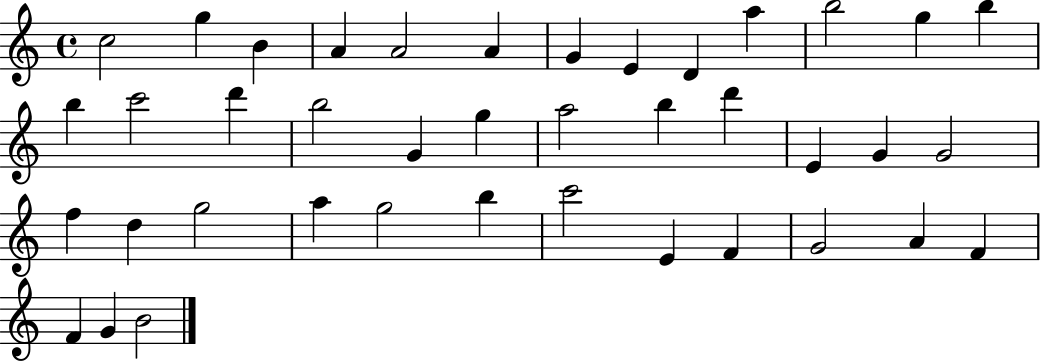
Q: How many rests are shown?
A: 0